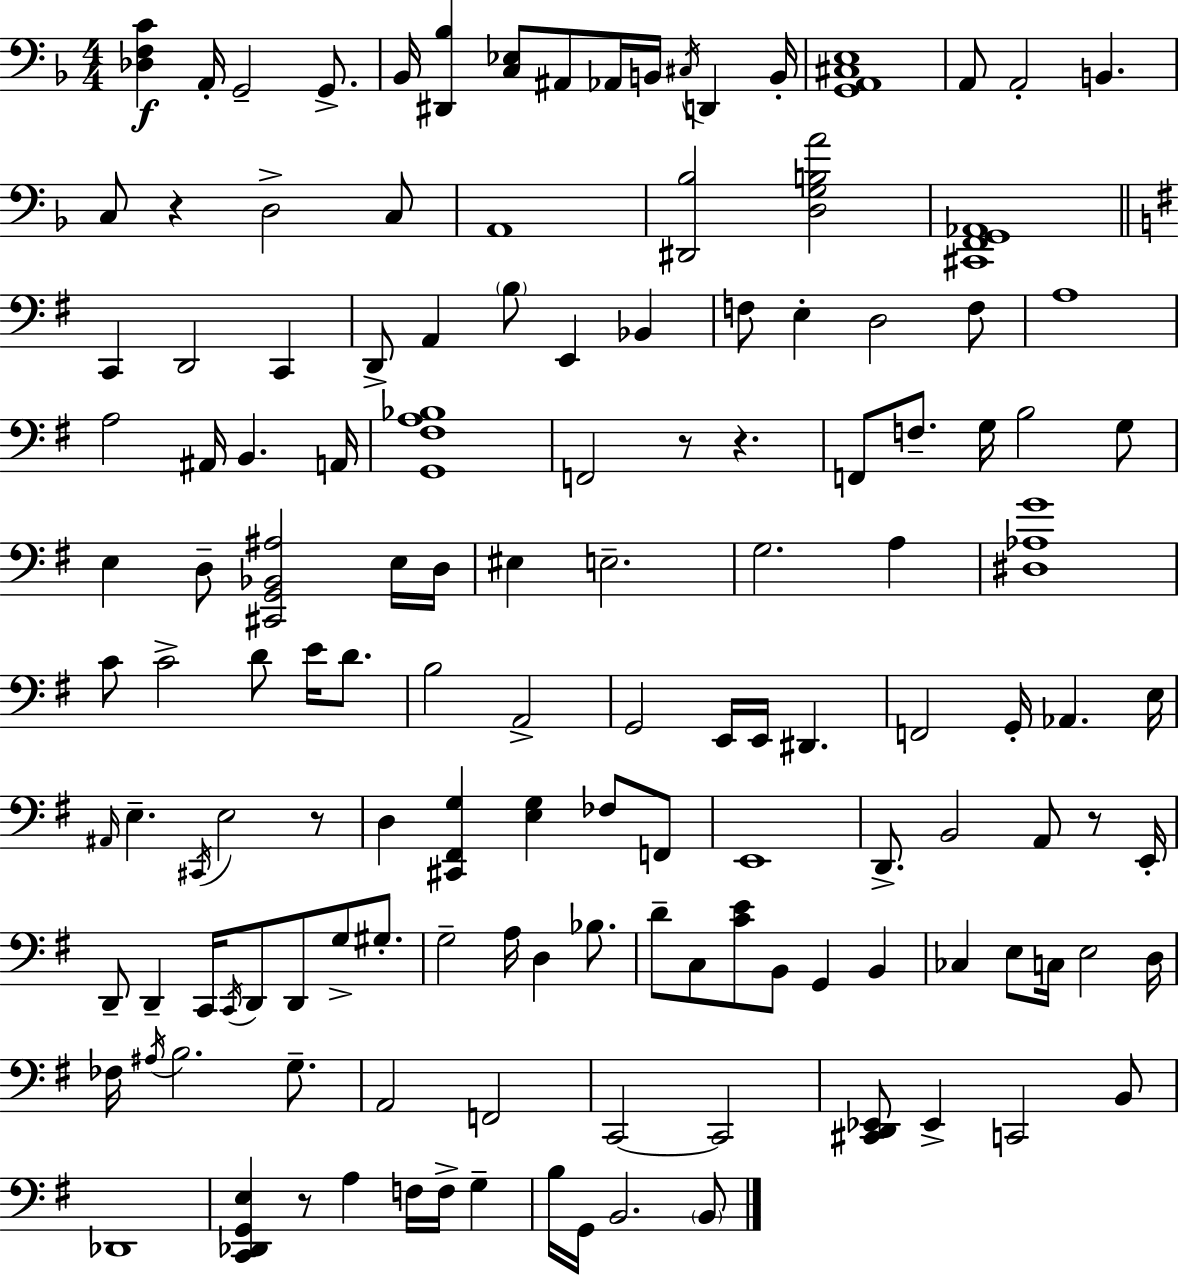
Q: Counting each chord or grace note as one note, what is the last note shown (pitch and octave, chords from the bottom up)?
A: B2